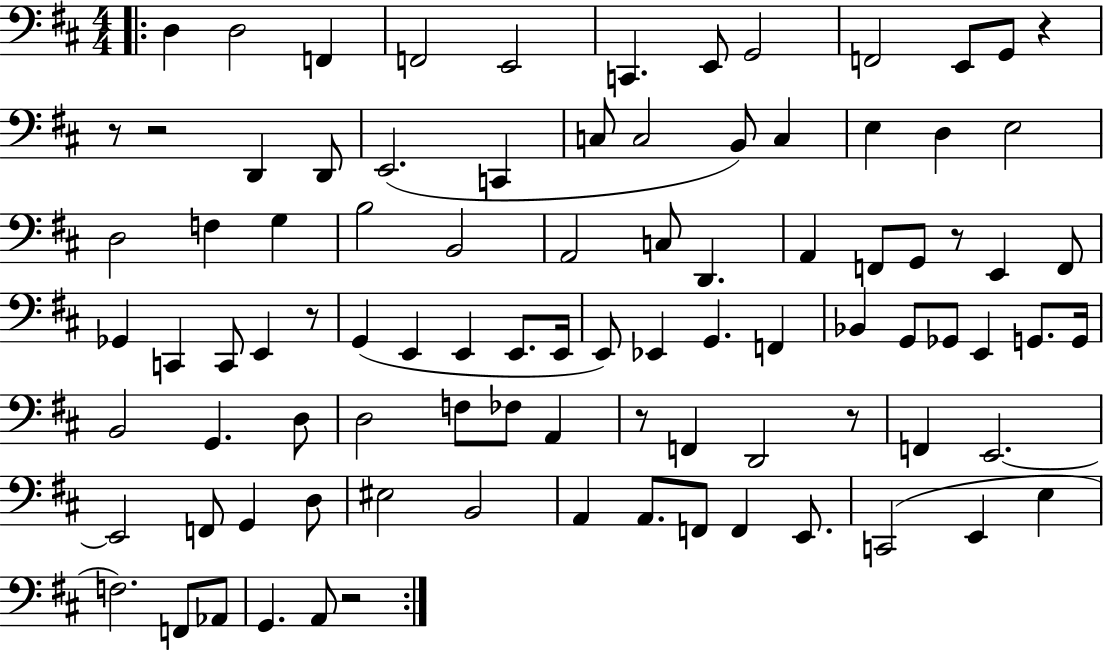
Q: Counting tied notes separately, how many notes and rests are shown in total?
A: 92